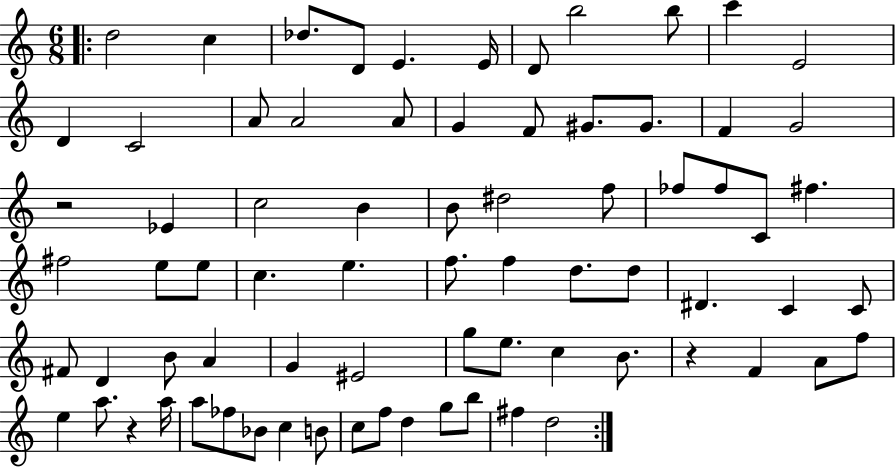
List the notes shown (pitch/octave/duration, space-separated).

D5/h C5/q Db5/e. D4/e E4/q. E4/s D4/e B5/h B5/e C6/q E4/h D4/q C4/h A4/e A4/h A4/e G4/q F4/e G#4/e. G#4/e. F4/q G4/h R/h Eb4/q C5/h B4/q B4/e D#5/h F5/e Fb5/e Fb5/e C4/e F#5/q. F#5/h E5/e E5/e C5/q. E5/q. F5/e. F5/q D5/e. D5/e D#4/q. C4/q C4/e F#4/e D4/q B4/e A4/q G4/q E#4/h G5/e E5/e. C5/q B4/e. R/q F4/q A4/e F5/e E5/q A5/e. R/q A5/s A5/e Fb5/e Bb4/e C5/q B4/e C5/e F5/e D5/q G5/e B5/e F#5/q D5/h